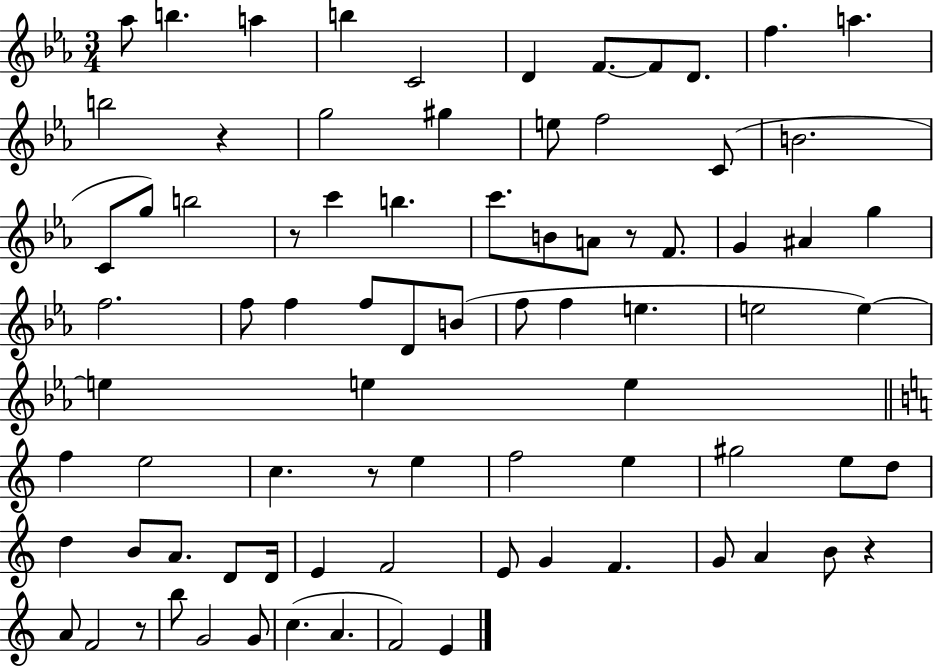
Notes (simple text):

Ab5/e B5/q. A5/q B5/q C4/h D4/q F4/e. F4/e D4/e. F5/q. A5/q. B5/h R/q G5/h G#5/q E5/e F5/h C4/e B4/h. C4/e G5/e B5/h R/e C6/q B5/q. C6/e. B4/e A4/e R/e F4/e. G4/q A#4/q G5/q F5/h. F5/e F5/q F5/e D4/e B4/e F5/e F5/q E5/q. E5/h E5/q E5/q E5/q E5/q F5/q E5/h C5/q. R/e E5/q F5/h E5/q G#5/h E5/e D5/e D5/q B4/e A4/e. D4/e D4/s E4/q F4/h E4/e G4/q F4/q. G4/e A4/q B4/e R/q A4/e F4/h R/e B5/e G4/h G4/e C5/q. A4/q. F4/h E4/q